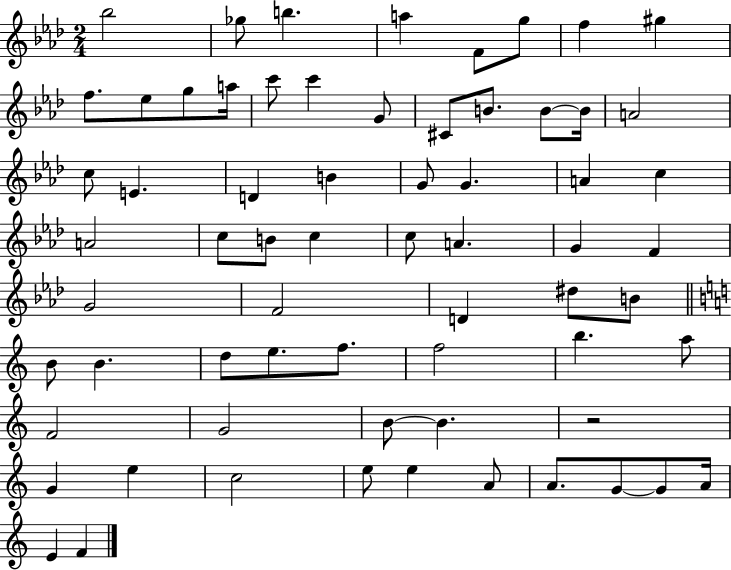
X:1
T:
M:2/4
L:1/8
K:Ab
b4 | _g =b3 | =a2 F g | f2 ^g2 |
f3/2 e g =a/2 | c' c'2 G | ^C =B3/2 =B- =B/2 | =A4 |
c =E3 | =D2 =B2 | G G3 | =A2 c2 |
=A4 | c =B c2 | c =A3 | G2 F2 |
G4 | F4 | =D2 ^d =B ||
K:Am
B B3 | d e3/2 f3/2 | f4 | b3 a |
F4 | G4 | B- B3 | z4 |
G2 e2 | c4 | e e2 A | A3/2 G- G A/2 |
E2 F2 |]